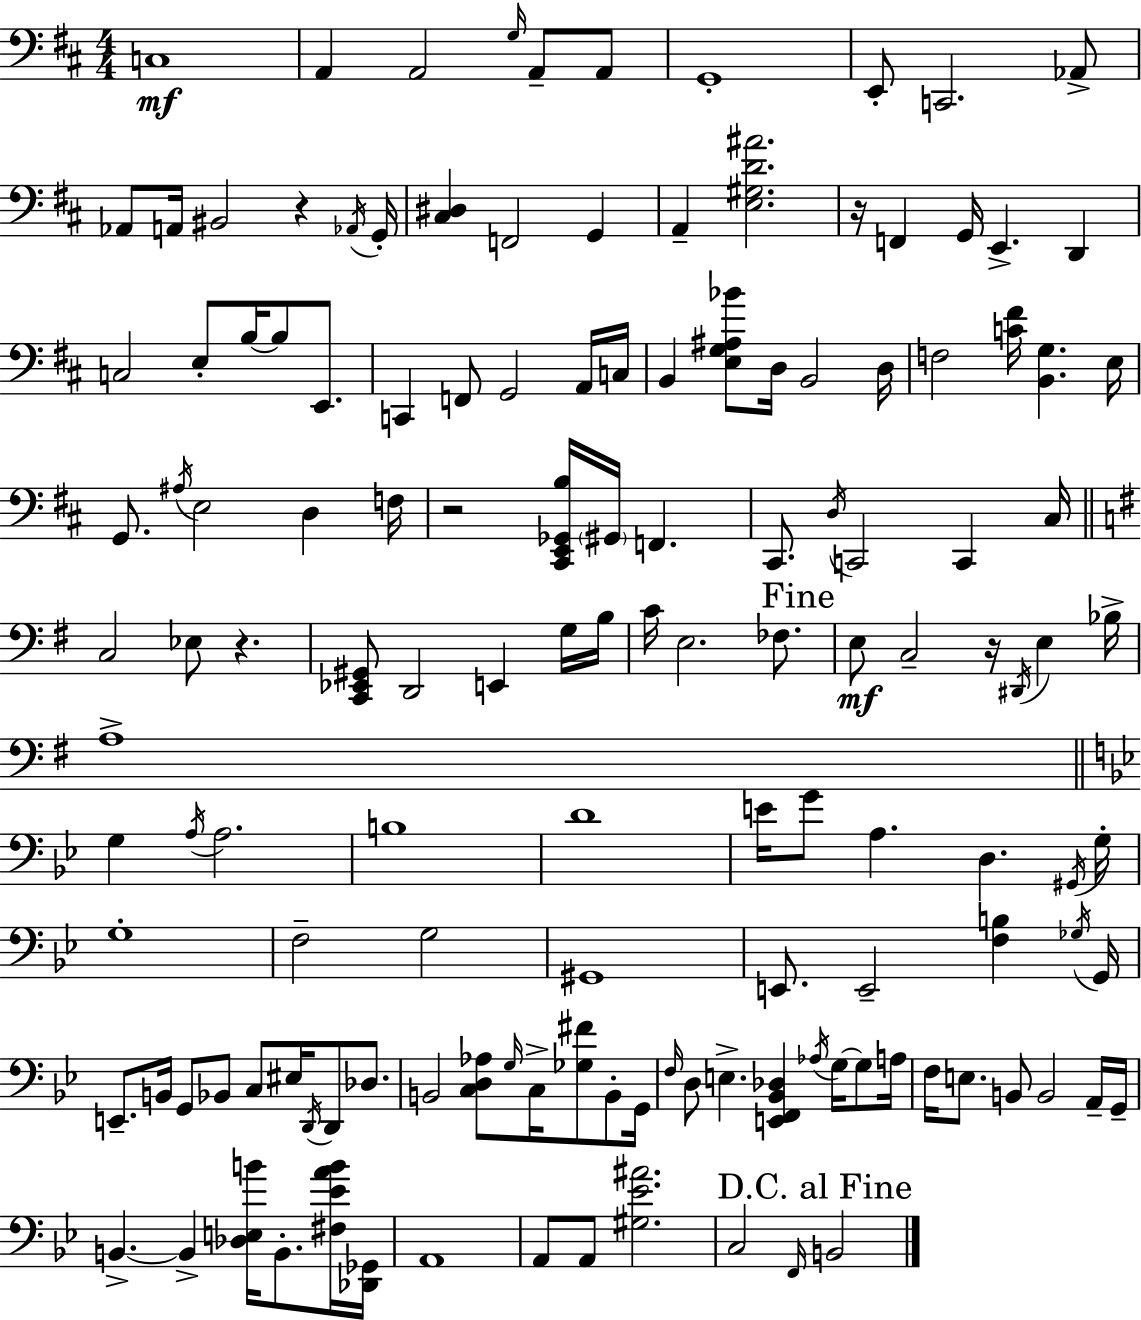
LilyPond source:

{
  \clef bass
  \numericTimeSignature
  \time 4/4
  \key d \major
  c1\mf | a,4 a,2 \grace { g16 } a,8-- a,8 | g,1-. | e,8-. c,2. aes,8-> | \break aes,8 a,16 bis,2 r4 \acciaccatura { aes,16 } g,16-. | <cis dis>4 f,2 g,4 | a,4-- <e gis d' ais'>2. | r16 f,4 g,16 e,4.-> d,4 | \break c2 e8-. b16~ b8 e,8. | c,4 f,8 g,2 a,16 c16 | b,4 <e g ais bes'>8 d16 b,2 d16 | f2 <c' fis'>16 <b, g>4. e16 | \break g,8. \acciaccatura { ais16 } e2 d4 f16 | r2 <cis, e, ges, b>16 \parenthesize gis,16 f,4. | cis,8. \acciaccatura { d16 } c,2 c,4 cis16 | \bar "||" \break \key g \major c2 ees8 r4. | <c, ees, gis,>8 d,2 e,4 g16 b16 | c'16 e2. fes8. | \once \override Score.RehearsalMark.break-visibility = #begin-of-line-invisible \once \override Score.RehearsalMark.self-alignment-X = #RIGHT \mark "Fine" e8\mf c2-- r16 \acciaccatura { dis,16 } e4 bes16-> | \break a1-> | \bar "||" \break \key bes \major g4 \acciaccatura { a16 } a2. | b1 | d'1 | e'16 g'8 a4. d4. \acciaccatura { gis,16 } g16-. | \break g1-. | f2-- g2 | gis,1 | e,8. e,2-- <f b>4 \acciaccatura { ges16 } g,16 | \break e,8.-- b,16 g,8 bes,8 c8 eis16 \acciaccatura { d,16 } d,8 des8. | b,2 <c d aes>8 \grace { g16 } c16-> <ges fis'>8 b,8-. g,16 | \grace { f16 } d8 e4.-> <e, f, bes, des>4 \acciaccatura { aes16 } g16~ g8 a16 | f16 e8. b,8 b,2 a,16-- g,16-- | \break b,4.->~ b,4-> <des e b'>16 b,8.-. <fis ees' a' b'>16 <des, ges,>16 | a,1 | a,8 a,8 <gis ees' ais'>2. | c2 \grace { f,16 } b,2 | \break \once \override Score.RehearsalMark.break-visibility = #begin-of-line-invisible \once \override Score.RehearsalMark.self-alignment-X = #RIGHT \mark "D.C. al Fine" \bar "|."
}